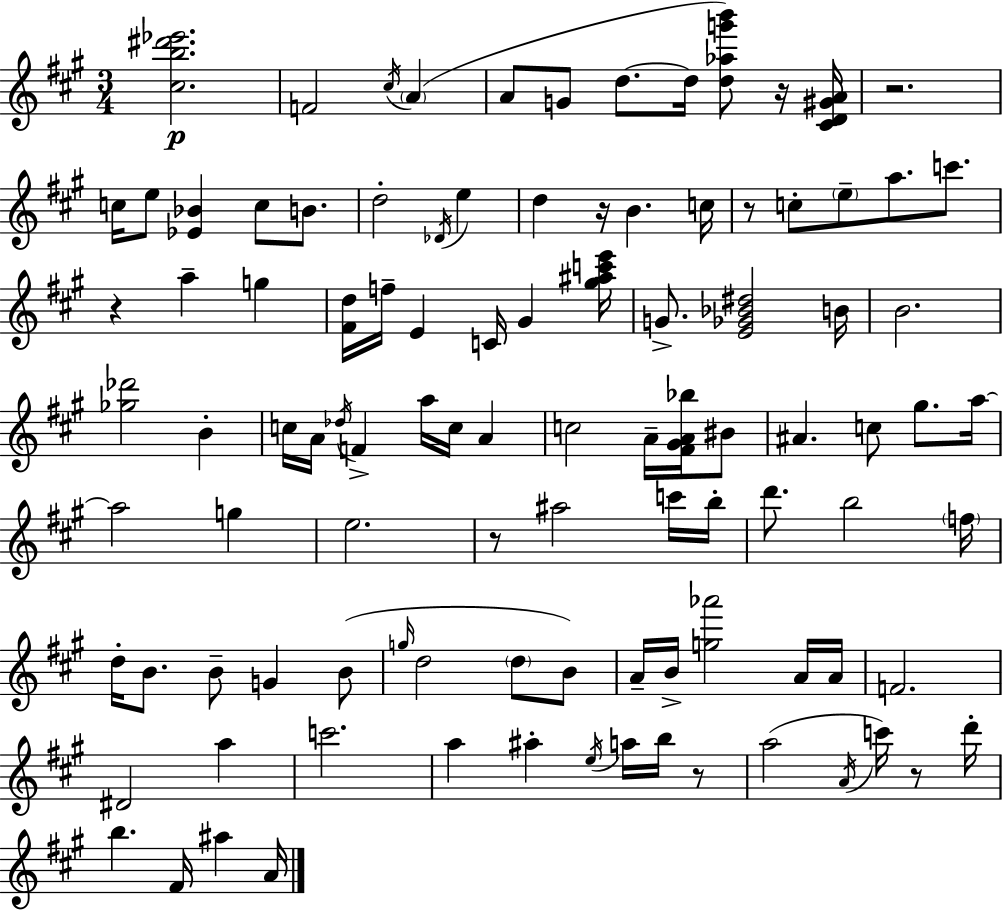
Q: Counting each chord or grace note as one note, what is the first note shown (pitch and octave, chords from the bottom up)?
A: [C#5,B5,D#6,Eb6]